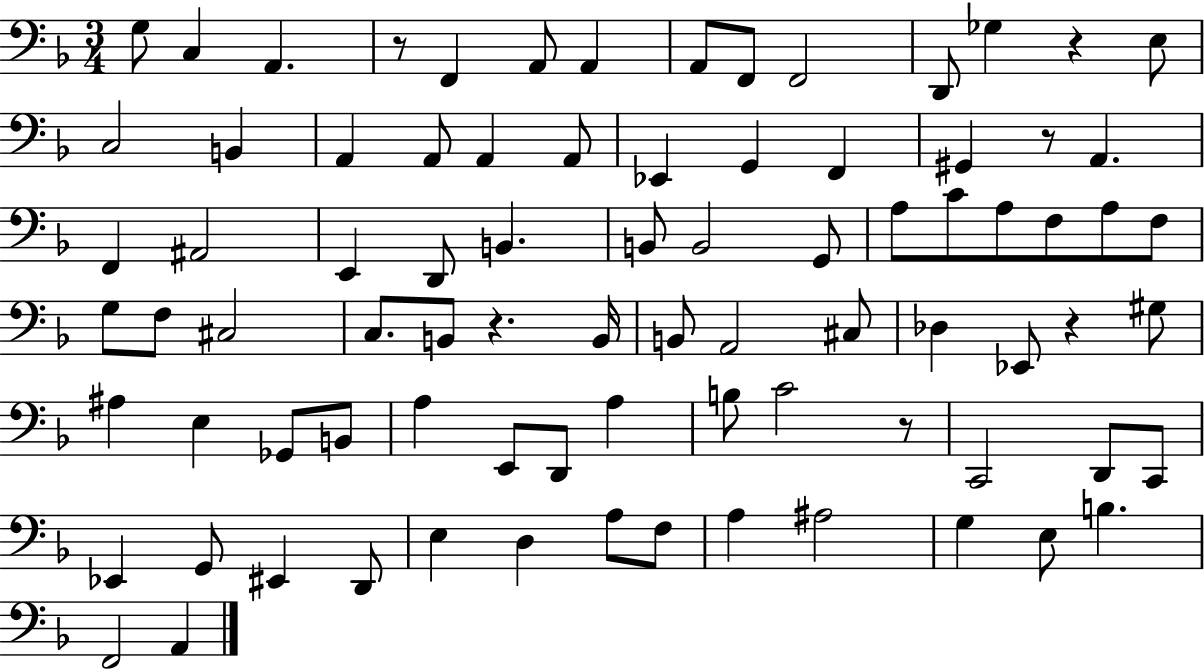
G3/e C3/q A2/q. R/e F2/q A2/e A2/q A2/e F2/e F2/h D2/e Gb3/q R/q E3/e C3/h B2/q A2/q A2/e A2/q A2/e Eb2/q G2/q F2/q G#2/q R/e A2/q. F2/q A#2/h E2/q D2/e B2/q. B2/e B2/h G2/e A3/e C4/e A3/e F3/e A3/e F3/e G3/e F3/e C#3/h C3/e. B2/e R/q. B2/s B2/e A2/h C#3/e Db3/q Eb2/e R/q G#3/e A#3/q E3/q Gb2/e B2/e A3/q E2/e D2/e A3/q B3/e C4/h R/e C2/h D2/e C2/e Eb2/q G2/e E#2/q D2/e E3/q D3/q A3/e F3/e A3/q A#3/h G3/q E3/e B3/q. F2/h A2/q